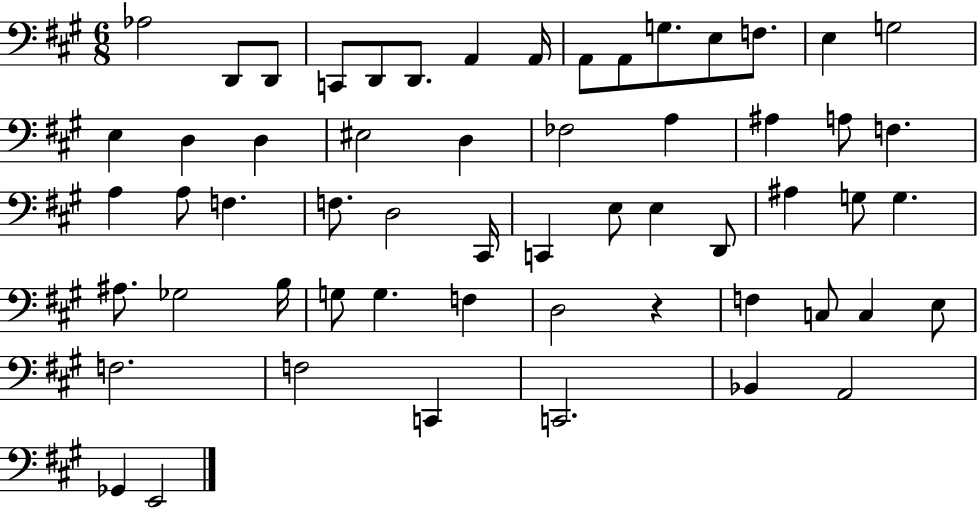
{
  \clef bass
  \numericTimeSignature
  \time 6/8
  \key a \major
  aes2 d,8 d,8 | c,8 d,8 d,8. a,4 a,16 | a,8 a,8 g8. e8 f8. | e4 g2 | \break e4 d4 d4 | eis2 d4 | fes2 a4 | ais4 a8 f4. | \break a4 a8 f4. | f8. d2 cis,16 | c,4 e8 e4 d,8 | ais4 g8 g4. | \break ais8. ges2 b16 | g8 g4. f4 | d2 r4 | f4 c8 c4 e8 | \break f2. | f2 c,4 | c,2. | bes,4 a,2 | \break ges,4 e,2 | \bar "|."
}